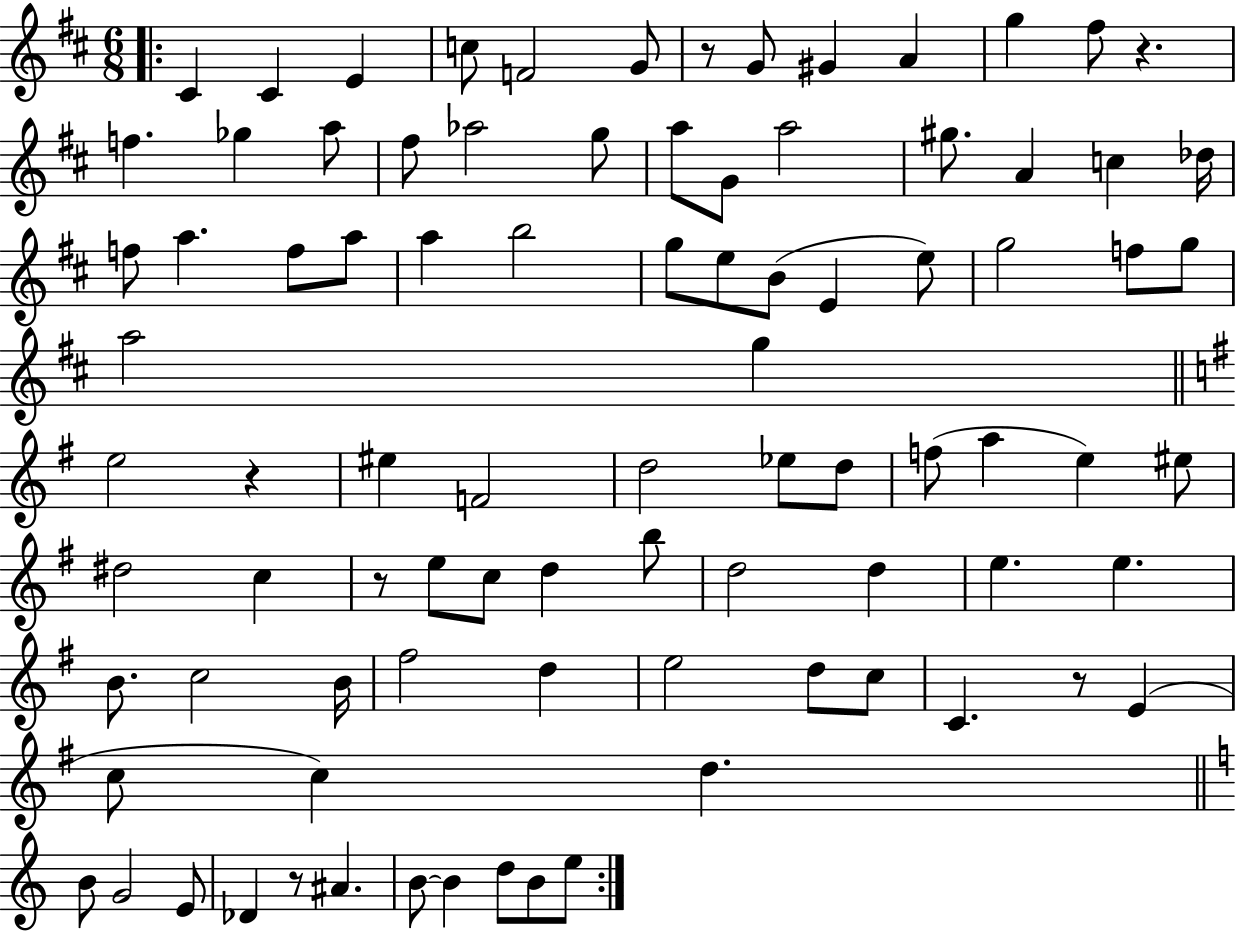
{
  \clef treble
  \numericTimeSignature
  \time 6/8
  \key d \major
  \repeat volta 2 { \bar ".|:" cis'4 cis'4 e'4 | c''8 f'2 g'8 | r8 g'8 gis'4 a'4 | g''4 fis''8 r4. | \break f''4. ges''4 a''8 | fis''8 aes''2 g''8 | a''8 g'8 a''2 | gis''8. a'4 c''4 des''16 | \break f''8 a''4. f''8 a''8 | a''4 b''2 | g''8 e''8 b'8( e'4 e''8) | g''2 f''8 g''8 | \break a''2 g''4 | \bar "||" \break \key g \major e''2 r4 | eis''4 f'2 | d''2 ees''8 d''8 | f''8( a''4 e''4) eis''8 | \break dis''2 c''4 | r8 e''8 c''8 d''4 b''8 | d''2 d''4 | e''4. e''4. | \break b'8. c''2 b'16 | fis''2 d''4 | e''2 d''8 c''8 | c'4. r8 e'4( | \break c''8 c''4) d''4. | \bar "||" \break \key c \major b'8 g'2 e'8 | des'4 r8 ais'4. | b'8~ b'4 d''8 b'8 e''8 | }
}